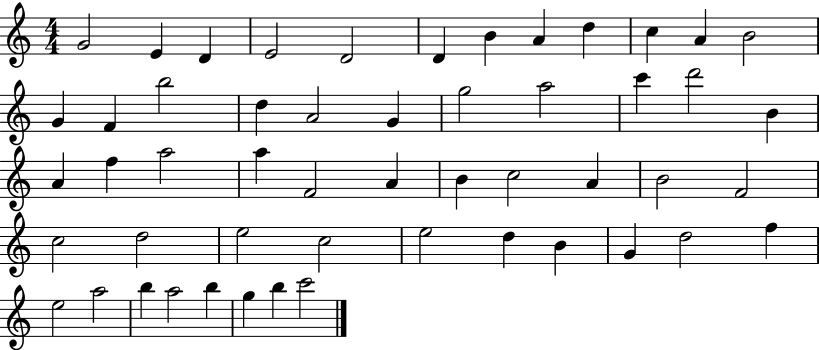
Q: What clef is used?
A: treble